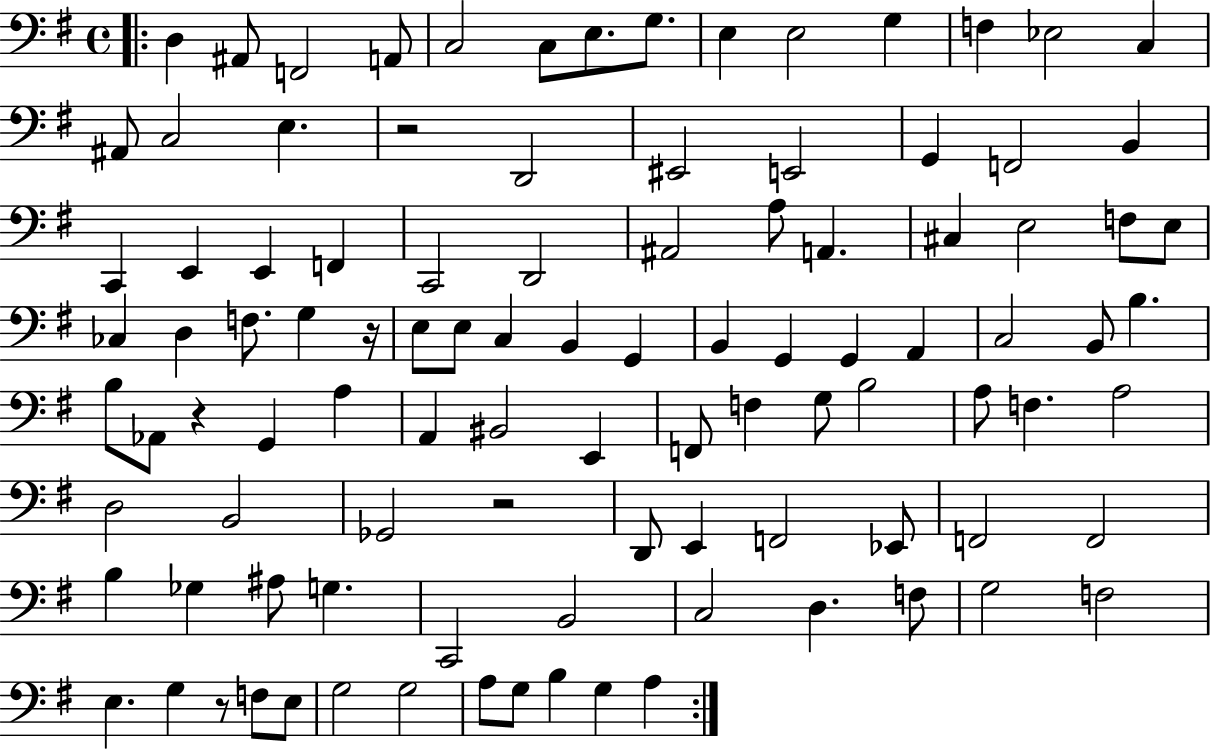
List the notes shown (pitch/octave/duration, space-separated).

D3/q A#2/e F2/h A2/e C3/h C3/e E3/e. G3/e. E3/q E3/h G3/q F3/q Eb3/h C3/q A#2/e C3/h E3/q. R/h D2/h E#2/h E2/h G2/q F2/h B2/q C2/q E2/q E2/q F2/q C2/h D2/h A#2/h A3/e A2/q. C#3/q E3/h F3/e E3/e Cb3/q D3/q F3/e. G3/q R/s E3/e E3/e C3/q B2/q G2/q B2/q G2/q G2/q A2/q C3/h B2/e B3/q. B3/e Ab2/e R/q G2/q A3/q A2/q B#2/h E2/q F2/e F3/q G3/e B3/h A3/e F3/q. A3/h D3/h B2/h Gb2/h R/h D2/e E2/q F2/h Eb2/e F2/h F2/h B3/q Gb3/q A#3/e G3/q. C2/h B2/h C3/h D3/q. F3/e G3/h F3/h E3/q. G3/q R/e F3/e E3/e G3/h G3/h A3/e G3/e B3/q G3/q A3/q